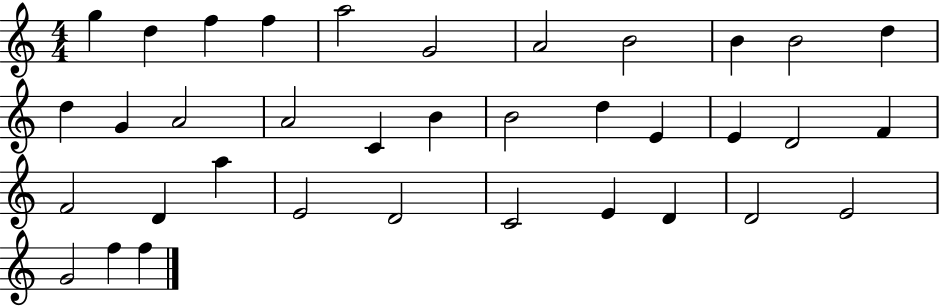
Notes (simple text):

G5/q D5/q F5/q F5/q A5/h G4/h A4/h B4/h B4/q B4/h D5/q D5/q G4/q A4/h A4/h C4/q B4/q B4/h D5/q E4/q E4/q D4/h F4/q F4/h D4/q A5/q E4/h D4/h C4/h E4/q D4/q D4/h E4/h G4/h F5/q F5/q